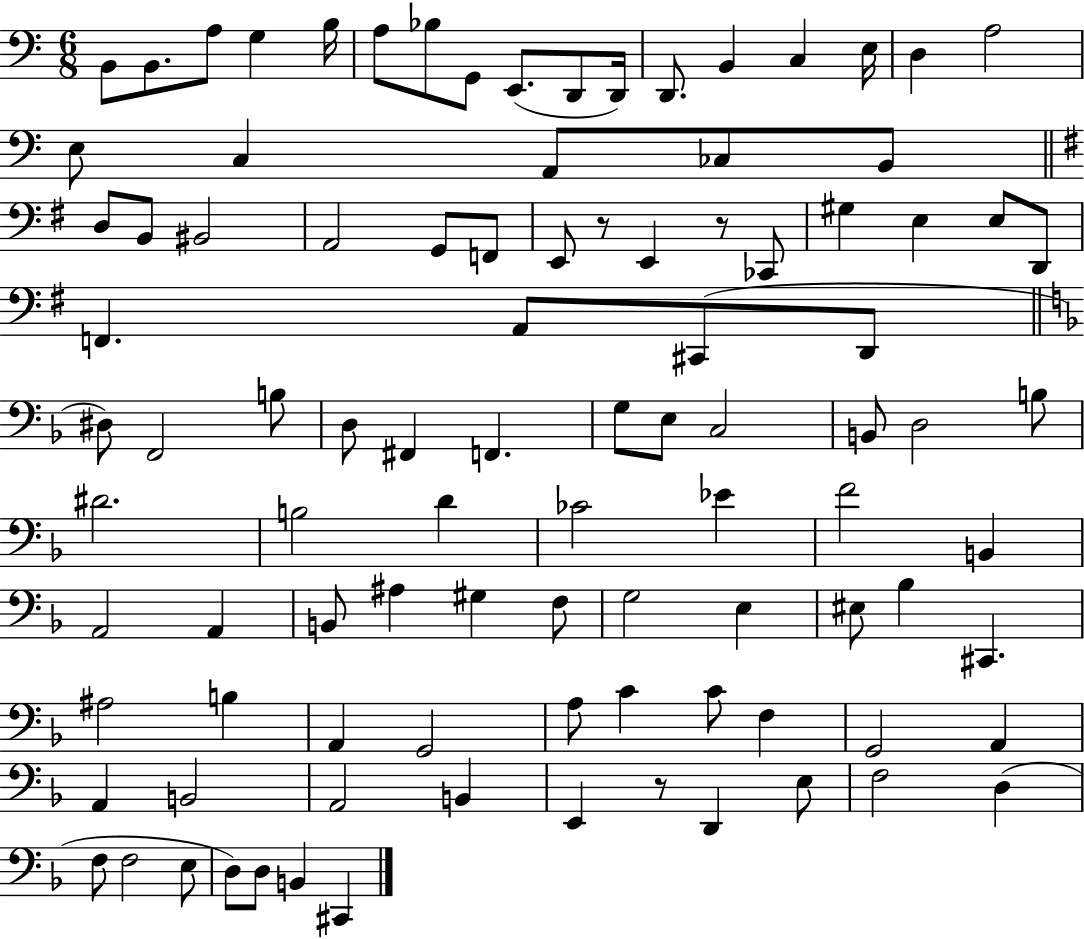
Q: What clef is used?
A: bass